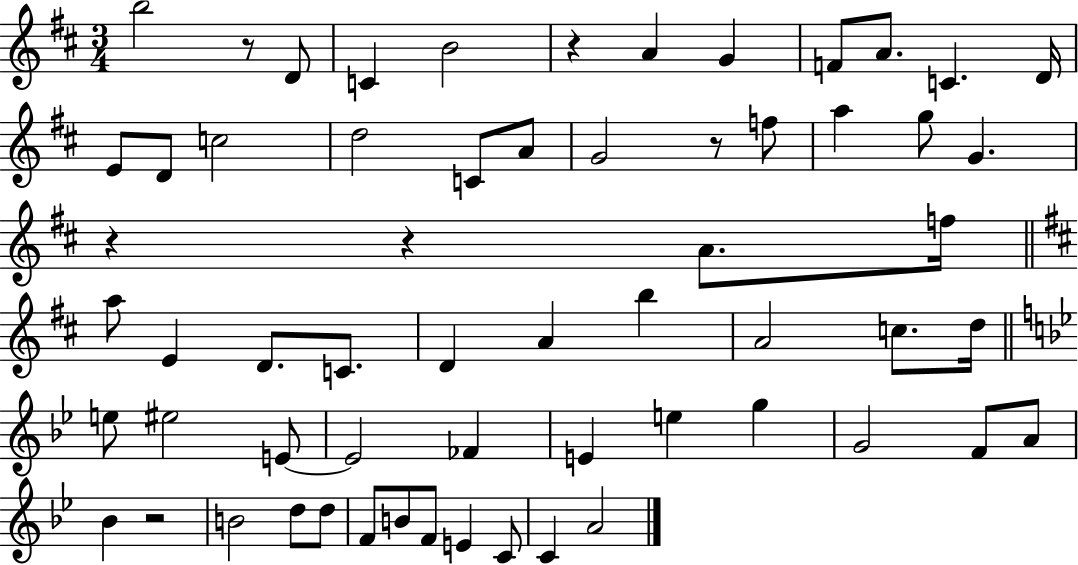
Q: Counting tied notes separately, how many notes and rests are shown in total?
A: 61